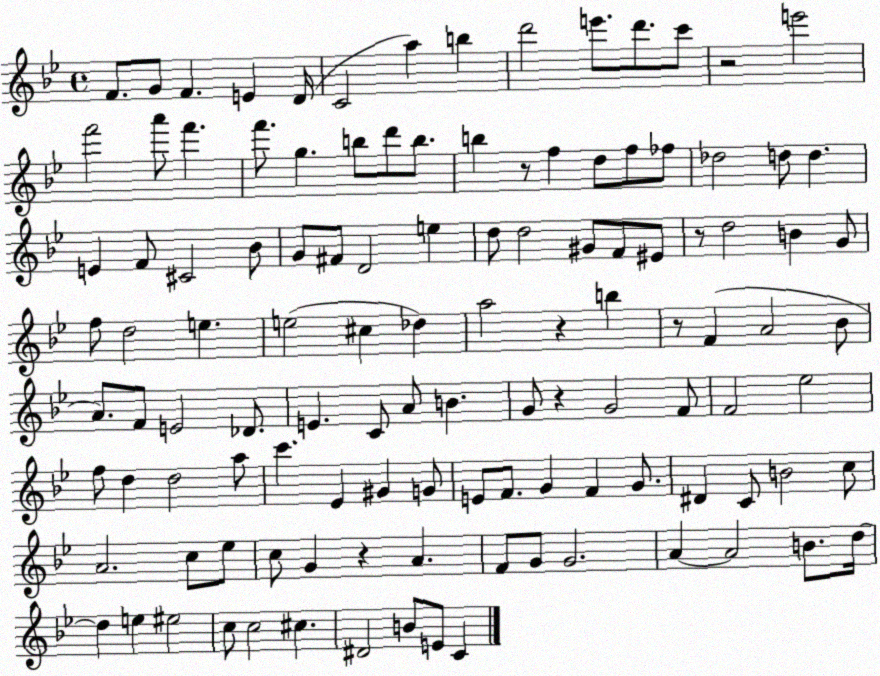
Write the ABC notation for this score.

X:1
T:
M:C
L:1/8
K:Bb
F3/2 G F3 =E2 (D/2 | C4 a2) =b2 | d'4 =e'3/2 d'3/2 c' | z4 =e'4 |
f'4 a' f'3 | f'3/2 g3 =b d' =b3/2 | =b2 z f2 d f _f | _d4 =d =d3 |
=E2 F ^C4 B | G ^F D4 =e2 | d d4 ^G F ^E | z d4 =B2 G |
f d4 =e3 | (=e4 ^c2 _d2) | a4 z2 =b2 | z (F2 A4 B |
A3/2) F =E4 _D3/2 | =E3 C A =B3 | G z2 G4 F | F4 e4 |
f d2 d4 a | c'3 E2 ^G2 =G | =E F3/2 G2 F2 G3/2 | ^D2 C =B4 c |
A6 c e | c G2 z2 A3 | F G G6 | A2- A4 =B3/2 d/2- |
d2 =e2 ^e4 | c c4 ^c3 | ^D4 =B =E C2 |]